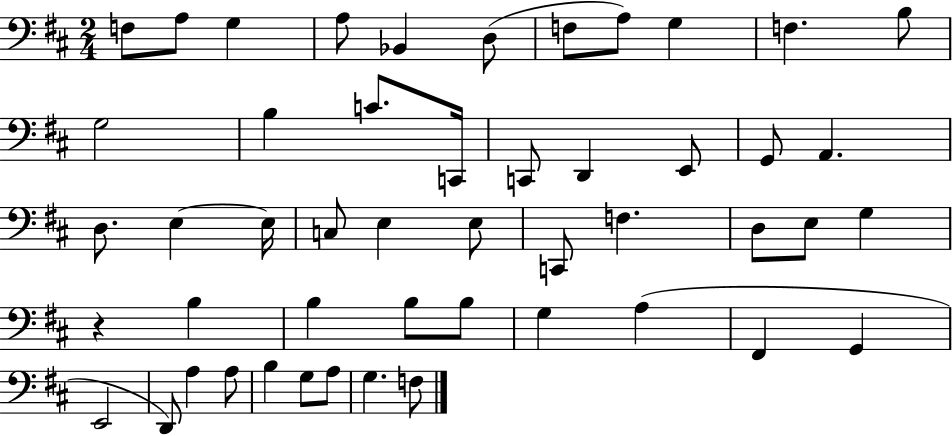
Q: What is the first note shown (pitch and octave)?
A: F3